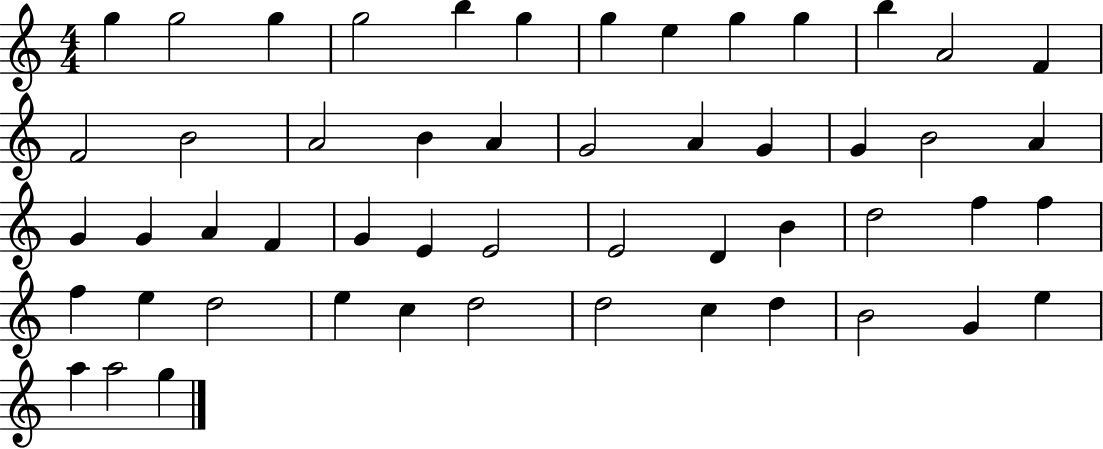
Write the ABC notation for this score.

X:1
T:
M:4/4
L:1/8
K:C
g2 g4 g2 | g4 b2 g2 | g2 e2 g2 g2 | b2 A4 F2 |
F4 B4 | A4 B2 A2 | G4 A2 G2 | G2 B4 A2 |
G2 G2 A2 F2 | G2 E2 E4 | E4 D2 B2 | d4 f2 f2 |
f2 e2 d4 | e2 c2 d4 | d4 c2 d2 | B4 G2 e2 |
a2 a4 g2 |]